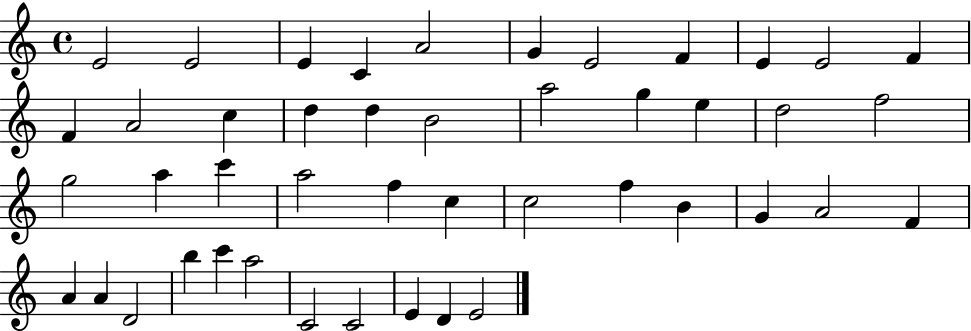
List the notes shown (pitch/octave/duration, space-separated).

E4/h E4/h E4/q C4/q A4/h G4/q E4/h F4/q E4/q E4/h F4/q F4/q A4/h C5/q D5/q D5/q B4/h A5/h G5/q E5/q D5/h F5/h G5/h A5/q C6/q A5/h F5/q C5/q C5/h F5/q B4/q G4/q A4/h F4/q A4/q A4/q D4/h B5/q C6/q A5/h C4/h C4/h E4/q D4/q E4/h